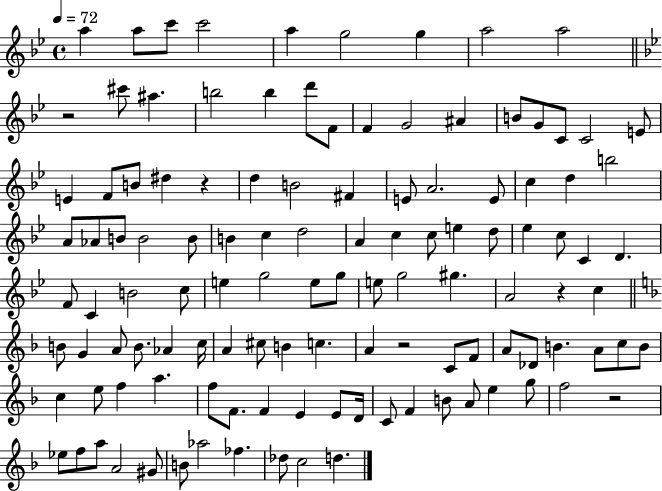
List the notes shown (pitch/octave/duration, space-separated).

A5/q A5/e C6/e C6/h A5/q G5/h G5/q A5/h A5/h R/h C#6/e A#5/q. B5/h B5/q D6/e F4/e F4/q G4/h A#4/q B4/e G4/e C4/e C4/h E4/e E4/q F4/e B4/e D#5/q R/q D5/q B4/h F#4/q E4/e A4/h. E4/e C5/q D5/q B5/h A4/e Ab4/e B4/e B4/h B4/e B4/q C5/q D5/h A4/q C5/q C5/e E5/q D5/e Eb5/q C5/e C4/q D4/q. F4/e C4/q B4/h C5/e E5/q G5/h E5/e G5/e E5/e G5/h G#5/q. A4/h R/q C5/q B4/e G4/q A4/e B4/e. Ab4/q C5/s A4/q C#5/e B4/q C5/q. A4/q R/h C4/e F4/e A4/e Db4/e B4/q. A4/e C5/e B4/e C5/q E5/e F5/q A5/q. F5/e F4/e. F4/q E4/q E4/e D4/s C4/e F4/q B4/e A4/e E5/q G5/e F5/h R/h Eb5/e F5/e A5/e A4/h G#4/e B4/e Ab5/h Fb5/q. Db5/e C5/h D5/q.